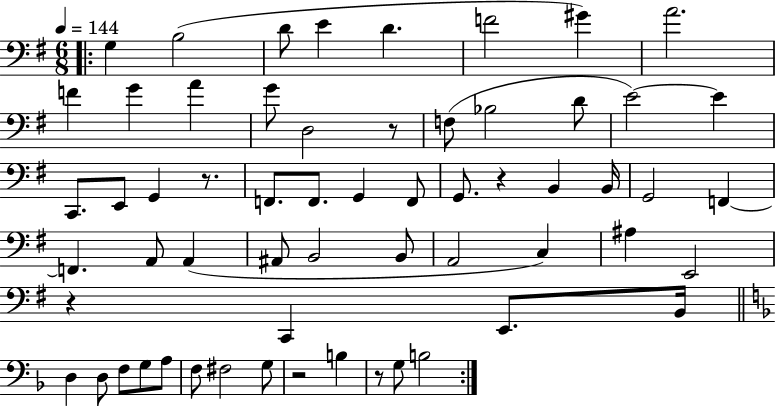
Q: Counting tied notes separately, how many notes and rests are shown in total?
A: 60